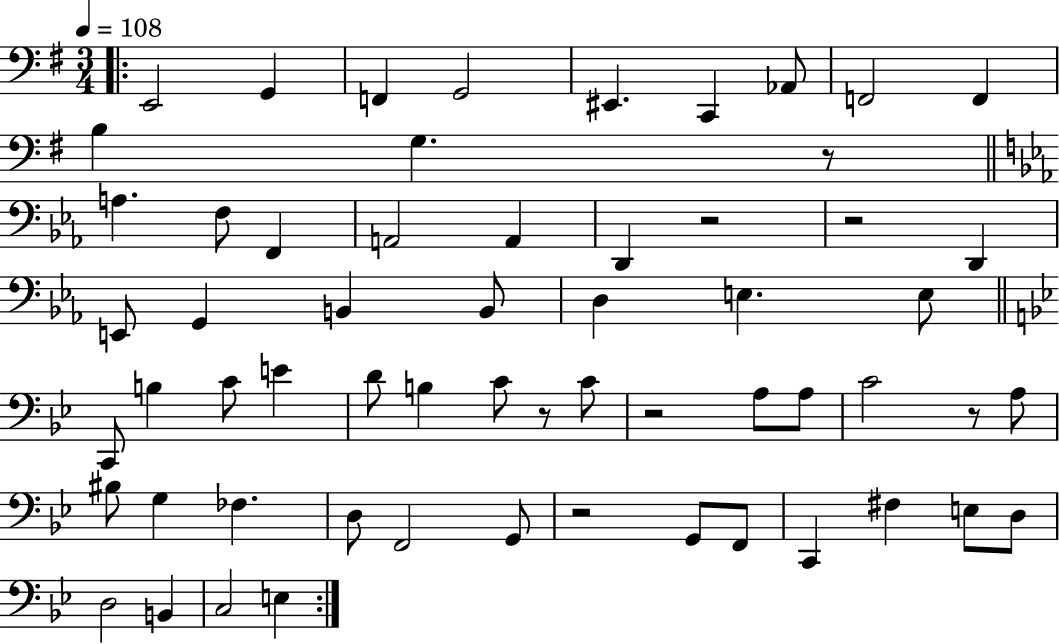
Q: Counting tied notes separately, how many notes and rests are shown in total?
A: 60